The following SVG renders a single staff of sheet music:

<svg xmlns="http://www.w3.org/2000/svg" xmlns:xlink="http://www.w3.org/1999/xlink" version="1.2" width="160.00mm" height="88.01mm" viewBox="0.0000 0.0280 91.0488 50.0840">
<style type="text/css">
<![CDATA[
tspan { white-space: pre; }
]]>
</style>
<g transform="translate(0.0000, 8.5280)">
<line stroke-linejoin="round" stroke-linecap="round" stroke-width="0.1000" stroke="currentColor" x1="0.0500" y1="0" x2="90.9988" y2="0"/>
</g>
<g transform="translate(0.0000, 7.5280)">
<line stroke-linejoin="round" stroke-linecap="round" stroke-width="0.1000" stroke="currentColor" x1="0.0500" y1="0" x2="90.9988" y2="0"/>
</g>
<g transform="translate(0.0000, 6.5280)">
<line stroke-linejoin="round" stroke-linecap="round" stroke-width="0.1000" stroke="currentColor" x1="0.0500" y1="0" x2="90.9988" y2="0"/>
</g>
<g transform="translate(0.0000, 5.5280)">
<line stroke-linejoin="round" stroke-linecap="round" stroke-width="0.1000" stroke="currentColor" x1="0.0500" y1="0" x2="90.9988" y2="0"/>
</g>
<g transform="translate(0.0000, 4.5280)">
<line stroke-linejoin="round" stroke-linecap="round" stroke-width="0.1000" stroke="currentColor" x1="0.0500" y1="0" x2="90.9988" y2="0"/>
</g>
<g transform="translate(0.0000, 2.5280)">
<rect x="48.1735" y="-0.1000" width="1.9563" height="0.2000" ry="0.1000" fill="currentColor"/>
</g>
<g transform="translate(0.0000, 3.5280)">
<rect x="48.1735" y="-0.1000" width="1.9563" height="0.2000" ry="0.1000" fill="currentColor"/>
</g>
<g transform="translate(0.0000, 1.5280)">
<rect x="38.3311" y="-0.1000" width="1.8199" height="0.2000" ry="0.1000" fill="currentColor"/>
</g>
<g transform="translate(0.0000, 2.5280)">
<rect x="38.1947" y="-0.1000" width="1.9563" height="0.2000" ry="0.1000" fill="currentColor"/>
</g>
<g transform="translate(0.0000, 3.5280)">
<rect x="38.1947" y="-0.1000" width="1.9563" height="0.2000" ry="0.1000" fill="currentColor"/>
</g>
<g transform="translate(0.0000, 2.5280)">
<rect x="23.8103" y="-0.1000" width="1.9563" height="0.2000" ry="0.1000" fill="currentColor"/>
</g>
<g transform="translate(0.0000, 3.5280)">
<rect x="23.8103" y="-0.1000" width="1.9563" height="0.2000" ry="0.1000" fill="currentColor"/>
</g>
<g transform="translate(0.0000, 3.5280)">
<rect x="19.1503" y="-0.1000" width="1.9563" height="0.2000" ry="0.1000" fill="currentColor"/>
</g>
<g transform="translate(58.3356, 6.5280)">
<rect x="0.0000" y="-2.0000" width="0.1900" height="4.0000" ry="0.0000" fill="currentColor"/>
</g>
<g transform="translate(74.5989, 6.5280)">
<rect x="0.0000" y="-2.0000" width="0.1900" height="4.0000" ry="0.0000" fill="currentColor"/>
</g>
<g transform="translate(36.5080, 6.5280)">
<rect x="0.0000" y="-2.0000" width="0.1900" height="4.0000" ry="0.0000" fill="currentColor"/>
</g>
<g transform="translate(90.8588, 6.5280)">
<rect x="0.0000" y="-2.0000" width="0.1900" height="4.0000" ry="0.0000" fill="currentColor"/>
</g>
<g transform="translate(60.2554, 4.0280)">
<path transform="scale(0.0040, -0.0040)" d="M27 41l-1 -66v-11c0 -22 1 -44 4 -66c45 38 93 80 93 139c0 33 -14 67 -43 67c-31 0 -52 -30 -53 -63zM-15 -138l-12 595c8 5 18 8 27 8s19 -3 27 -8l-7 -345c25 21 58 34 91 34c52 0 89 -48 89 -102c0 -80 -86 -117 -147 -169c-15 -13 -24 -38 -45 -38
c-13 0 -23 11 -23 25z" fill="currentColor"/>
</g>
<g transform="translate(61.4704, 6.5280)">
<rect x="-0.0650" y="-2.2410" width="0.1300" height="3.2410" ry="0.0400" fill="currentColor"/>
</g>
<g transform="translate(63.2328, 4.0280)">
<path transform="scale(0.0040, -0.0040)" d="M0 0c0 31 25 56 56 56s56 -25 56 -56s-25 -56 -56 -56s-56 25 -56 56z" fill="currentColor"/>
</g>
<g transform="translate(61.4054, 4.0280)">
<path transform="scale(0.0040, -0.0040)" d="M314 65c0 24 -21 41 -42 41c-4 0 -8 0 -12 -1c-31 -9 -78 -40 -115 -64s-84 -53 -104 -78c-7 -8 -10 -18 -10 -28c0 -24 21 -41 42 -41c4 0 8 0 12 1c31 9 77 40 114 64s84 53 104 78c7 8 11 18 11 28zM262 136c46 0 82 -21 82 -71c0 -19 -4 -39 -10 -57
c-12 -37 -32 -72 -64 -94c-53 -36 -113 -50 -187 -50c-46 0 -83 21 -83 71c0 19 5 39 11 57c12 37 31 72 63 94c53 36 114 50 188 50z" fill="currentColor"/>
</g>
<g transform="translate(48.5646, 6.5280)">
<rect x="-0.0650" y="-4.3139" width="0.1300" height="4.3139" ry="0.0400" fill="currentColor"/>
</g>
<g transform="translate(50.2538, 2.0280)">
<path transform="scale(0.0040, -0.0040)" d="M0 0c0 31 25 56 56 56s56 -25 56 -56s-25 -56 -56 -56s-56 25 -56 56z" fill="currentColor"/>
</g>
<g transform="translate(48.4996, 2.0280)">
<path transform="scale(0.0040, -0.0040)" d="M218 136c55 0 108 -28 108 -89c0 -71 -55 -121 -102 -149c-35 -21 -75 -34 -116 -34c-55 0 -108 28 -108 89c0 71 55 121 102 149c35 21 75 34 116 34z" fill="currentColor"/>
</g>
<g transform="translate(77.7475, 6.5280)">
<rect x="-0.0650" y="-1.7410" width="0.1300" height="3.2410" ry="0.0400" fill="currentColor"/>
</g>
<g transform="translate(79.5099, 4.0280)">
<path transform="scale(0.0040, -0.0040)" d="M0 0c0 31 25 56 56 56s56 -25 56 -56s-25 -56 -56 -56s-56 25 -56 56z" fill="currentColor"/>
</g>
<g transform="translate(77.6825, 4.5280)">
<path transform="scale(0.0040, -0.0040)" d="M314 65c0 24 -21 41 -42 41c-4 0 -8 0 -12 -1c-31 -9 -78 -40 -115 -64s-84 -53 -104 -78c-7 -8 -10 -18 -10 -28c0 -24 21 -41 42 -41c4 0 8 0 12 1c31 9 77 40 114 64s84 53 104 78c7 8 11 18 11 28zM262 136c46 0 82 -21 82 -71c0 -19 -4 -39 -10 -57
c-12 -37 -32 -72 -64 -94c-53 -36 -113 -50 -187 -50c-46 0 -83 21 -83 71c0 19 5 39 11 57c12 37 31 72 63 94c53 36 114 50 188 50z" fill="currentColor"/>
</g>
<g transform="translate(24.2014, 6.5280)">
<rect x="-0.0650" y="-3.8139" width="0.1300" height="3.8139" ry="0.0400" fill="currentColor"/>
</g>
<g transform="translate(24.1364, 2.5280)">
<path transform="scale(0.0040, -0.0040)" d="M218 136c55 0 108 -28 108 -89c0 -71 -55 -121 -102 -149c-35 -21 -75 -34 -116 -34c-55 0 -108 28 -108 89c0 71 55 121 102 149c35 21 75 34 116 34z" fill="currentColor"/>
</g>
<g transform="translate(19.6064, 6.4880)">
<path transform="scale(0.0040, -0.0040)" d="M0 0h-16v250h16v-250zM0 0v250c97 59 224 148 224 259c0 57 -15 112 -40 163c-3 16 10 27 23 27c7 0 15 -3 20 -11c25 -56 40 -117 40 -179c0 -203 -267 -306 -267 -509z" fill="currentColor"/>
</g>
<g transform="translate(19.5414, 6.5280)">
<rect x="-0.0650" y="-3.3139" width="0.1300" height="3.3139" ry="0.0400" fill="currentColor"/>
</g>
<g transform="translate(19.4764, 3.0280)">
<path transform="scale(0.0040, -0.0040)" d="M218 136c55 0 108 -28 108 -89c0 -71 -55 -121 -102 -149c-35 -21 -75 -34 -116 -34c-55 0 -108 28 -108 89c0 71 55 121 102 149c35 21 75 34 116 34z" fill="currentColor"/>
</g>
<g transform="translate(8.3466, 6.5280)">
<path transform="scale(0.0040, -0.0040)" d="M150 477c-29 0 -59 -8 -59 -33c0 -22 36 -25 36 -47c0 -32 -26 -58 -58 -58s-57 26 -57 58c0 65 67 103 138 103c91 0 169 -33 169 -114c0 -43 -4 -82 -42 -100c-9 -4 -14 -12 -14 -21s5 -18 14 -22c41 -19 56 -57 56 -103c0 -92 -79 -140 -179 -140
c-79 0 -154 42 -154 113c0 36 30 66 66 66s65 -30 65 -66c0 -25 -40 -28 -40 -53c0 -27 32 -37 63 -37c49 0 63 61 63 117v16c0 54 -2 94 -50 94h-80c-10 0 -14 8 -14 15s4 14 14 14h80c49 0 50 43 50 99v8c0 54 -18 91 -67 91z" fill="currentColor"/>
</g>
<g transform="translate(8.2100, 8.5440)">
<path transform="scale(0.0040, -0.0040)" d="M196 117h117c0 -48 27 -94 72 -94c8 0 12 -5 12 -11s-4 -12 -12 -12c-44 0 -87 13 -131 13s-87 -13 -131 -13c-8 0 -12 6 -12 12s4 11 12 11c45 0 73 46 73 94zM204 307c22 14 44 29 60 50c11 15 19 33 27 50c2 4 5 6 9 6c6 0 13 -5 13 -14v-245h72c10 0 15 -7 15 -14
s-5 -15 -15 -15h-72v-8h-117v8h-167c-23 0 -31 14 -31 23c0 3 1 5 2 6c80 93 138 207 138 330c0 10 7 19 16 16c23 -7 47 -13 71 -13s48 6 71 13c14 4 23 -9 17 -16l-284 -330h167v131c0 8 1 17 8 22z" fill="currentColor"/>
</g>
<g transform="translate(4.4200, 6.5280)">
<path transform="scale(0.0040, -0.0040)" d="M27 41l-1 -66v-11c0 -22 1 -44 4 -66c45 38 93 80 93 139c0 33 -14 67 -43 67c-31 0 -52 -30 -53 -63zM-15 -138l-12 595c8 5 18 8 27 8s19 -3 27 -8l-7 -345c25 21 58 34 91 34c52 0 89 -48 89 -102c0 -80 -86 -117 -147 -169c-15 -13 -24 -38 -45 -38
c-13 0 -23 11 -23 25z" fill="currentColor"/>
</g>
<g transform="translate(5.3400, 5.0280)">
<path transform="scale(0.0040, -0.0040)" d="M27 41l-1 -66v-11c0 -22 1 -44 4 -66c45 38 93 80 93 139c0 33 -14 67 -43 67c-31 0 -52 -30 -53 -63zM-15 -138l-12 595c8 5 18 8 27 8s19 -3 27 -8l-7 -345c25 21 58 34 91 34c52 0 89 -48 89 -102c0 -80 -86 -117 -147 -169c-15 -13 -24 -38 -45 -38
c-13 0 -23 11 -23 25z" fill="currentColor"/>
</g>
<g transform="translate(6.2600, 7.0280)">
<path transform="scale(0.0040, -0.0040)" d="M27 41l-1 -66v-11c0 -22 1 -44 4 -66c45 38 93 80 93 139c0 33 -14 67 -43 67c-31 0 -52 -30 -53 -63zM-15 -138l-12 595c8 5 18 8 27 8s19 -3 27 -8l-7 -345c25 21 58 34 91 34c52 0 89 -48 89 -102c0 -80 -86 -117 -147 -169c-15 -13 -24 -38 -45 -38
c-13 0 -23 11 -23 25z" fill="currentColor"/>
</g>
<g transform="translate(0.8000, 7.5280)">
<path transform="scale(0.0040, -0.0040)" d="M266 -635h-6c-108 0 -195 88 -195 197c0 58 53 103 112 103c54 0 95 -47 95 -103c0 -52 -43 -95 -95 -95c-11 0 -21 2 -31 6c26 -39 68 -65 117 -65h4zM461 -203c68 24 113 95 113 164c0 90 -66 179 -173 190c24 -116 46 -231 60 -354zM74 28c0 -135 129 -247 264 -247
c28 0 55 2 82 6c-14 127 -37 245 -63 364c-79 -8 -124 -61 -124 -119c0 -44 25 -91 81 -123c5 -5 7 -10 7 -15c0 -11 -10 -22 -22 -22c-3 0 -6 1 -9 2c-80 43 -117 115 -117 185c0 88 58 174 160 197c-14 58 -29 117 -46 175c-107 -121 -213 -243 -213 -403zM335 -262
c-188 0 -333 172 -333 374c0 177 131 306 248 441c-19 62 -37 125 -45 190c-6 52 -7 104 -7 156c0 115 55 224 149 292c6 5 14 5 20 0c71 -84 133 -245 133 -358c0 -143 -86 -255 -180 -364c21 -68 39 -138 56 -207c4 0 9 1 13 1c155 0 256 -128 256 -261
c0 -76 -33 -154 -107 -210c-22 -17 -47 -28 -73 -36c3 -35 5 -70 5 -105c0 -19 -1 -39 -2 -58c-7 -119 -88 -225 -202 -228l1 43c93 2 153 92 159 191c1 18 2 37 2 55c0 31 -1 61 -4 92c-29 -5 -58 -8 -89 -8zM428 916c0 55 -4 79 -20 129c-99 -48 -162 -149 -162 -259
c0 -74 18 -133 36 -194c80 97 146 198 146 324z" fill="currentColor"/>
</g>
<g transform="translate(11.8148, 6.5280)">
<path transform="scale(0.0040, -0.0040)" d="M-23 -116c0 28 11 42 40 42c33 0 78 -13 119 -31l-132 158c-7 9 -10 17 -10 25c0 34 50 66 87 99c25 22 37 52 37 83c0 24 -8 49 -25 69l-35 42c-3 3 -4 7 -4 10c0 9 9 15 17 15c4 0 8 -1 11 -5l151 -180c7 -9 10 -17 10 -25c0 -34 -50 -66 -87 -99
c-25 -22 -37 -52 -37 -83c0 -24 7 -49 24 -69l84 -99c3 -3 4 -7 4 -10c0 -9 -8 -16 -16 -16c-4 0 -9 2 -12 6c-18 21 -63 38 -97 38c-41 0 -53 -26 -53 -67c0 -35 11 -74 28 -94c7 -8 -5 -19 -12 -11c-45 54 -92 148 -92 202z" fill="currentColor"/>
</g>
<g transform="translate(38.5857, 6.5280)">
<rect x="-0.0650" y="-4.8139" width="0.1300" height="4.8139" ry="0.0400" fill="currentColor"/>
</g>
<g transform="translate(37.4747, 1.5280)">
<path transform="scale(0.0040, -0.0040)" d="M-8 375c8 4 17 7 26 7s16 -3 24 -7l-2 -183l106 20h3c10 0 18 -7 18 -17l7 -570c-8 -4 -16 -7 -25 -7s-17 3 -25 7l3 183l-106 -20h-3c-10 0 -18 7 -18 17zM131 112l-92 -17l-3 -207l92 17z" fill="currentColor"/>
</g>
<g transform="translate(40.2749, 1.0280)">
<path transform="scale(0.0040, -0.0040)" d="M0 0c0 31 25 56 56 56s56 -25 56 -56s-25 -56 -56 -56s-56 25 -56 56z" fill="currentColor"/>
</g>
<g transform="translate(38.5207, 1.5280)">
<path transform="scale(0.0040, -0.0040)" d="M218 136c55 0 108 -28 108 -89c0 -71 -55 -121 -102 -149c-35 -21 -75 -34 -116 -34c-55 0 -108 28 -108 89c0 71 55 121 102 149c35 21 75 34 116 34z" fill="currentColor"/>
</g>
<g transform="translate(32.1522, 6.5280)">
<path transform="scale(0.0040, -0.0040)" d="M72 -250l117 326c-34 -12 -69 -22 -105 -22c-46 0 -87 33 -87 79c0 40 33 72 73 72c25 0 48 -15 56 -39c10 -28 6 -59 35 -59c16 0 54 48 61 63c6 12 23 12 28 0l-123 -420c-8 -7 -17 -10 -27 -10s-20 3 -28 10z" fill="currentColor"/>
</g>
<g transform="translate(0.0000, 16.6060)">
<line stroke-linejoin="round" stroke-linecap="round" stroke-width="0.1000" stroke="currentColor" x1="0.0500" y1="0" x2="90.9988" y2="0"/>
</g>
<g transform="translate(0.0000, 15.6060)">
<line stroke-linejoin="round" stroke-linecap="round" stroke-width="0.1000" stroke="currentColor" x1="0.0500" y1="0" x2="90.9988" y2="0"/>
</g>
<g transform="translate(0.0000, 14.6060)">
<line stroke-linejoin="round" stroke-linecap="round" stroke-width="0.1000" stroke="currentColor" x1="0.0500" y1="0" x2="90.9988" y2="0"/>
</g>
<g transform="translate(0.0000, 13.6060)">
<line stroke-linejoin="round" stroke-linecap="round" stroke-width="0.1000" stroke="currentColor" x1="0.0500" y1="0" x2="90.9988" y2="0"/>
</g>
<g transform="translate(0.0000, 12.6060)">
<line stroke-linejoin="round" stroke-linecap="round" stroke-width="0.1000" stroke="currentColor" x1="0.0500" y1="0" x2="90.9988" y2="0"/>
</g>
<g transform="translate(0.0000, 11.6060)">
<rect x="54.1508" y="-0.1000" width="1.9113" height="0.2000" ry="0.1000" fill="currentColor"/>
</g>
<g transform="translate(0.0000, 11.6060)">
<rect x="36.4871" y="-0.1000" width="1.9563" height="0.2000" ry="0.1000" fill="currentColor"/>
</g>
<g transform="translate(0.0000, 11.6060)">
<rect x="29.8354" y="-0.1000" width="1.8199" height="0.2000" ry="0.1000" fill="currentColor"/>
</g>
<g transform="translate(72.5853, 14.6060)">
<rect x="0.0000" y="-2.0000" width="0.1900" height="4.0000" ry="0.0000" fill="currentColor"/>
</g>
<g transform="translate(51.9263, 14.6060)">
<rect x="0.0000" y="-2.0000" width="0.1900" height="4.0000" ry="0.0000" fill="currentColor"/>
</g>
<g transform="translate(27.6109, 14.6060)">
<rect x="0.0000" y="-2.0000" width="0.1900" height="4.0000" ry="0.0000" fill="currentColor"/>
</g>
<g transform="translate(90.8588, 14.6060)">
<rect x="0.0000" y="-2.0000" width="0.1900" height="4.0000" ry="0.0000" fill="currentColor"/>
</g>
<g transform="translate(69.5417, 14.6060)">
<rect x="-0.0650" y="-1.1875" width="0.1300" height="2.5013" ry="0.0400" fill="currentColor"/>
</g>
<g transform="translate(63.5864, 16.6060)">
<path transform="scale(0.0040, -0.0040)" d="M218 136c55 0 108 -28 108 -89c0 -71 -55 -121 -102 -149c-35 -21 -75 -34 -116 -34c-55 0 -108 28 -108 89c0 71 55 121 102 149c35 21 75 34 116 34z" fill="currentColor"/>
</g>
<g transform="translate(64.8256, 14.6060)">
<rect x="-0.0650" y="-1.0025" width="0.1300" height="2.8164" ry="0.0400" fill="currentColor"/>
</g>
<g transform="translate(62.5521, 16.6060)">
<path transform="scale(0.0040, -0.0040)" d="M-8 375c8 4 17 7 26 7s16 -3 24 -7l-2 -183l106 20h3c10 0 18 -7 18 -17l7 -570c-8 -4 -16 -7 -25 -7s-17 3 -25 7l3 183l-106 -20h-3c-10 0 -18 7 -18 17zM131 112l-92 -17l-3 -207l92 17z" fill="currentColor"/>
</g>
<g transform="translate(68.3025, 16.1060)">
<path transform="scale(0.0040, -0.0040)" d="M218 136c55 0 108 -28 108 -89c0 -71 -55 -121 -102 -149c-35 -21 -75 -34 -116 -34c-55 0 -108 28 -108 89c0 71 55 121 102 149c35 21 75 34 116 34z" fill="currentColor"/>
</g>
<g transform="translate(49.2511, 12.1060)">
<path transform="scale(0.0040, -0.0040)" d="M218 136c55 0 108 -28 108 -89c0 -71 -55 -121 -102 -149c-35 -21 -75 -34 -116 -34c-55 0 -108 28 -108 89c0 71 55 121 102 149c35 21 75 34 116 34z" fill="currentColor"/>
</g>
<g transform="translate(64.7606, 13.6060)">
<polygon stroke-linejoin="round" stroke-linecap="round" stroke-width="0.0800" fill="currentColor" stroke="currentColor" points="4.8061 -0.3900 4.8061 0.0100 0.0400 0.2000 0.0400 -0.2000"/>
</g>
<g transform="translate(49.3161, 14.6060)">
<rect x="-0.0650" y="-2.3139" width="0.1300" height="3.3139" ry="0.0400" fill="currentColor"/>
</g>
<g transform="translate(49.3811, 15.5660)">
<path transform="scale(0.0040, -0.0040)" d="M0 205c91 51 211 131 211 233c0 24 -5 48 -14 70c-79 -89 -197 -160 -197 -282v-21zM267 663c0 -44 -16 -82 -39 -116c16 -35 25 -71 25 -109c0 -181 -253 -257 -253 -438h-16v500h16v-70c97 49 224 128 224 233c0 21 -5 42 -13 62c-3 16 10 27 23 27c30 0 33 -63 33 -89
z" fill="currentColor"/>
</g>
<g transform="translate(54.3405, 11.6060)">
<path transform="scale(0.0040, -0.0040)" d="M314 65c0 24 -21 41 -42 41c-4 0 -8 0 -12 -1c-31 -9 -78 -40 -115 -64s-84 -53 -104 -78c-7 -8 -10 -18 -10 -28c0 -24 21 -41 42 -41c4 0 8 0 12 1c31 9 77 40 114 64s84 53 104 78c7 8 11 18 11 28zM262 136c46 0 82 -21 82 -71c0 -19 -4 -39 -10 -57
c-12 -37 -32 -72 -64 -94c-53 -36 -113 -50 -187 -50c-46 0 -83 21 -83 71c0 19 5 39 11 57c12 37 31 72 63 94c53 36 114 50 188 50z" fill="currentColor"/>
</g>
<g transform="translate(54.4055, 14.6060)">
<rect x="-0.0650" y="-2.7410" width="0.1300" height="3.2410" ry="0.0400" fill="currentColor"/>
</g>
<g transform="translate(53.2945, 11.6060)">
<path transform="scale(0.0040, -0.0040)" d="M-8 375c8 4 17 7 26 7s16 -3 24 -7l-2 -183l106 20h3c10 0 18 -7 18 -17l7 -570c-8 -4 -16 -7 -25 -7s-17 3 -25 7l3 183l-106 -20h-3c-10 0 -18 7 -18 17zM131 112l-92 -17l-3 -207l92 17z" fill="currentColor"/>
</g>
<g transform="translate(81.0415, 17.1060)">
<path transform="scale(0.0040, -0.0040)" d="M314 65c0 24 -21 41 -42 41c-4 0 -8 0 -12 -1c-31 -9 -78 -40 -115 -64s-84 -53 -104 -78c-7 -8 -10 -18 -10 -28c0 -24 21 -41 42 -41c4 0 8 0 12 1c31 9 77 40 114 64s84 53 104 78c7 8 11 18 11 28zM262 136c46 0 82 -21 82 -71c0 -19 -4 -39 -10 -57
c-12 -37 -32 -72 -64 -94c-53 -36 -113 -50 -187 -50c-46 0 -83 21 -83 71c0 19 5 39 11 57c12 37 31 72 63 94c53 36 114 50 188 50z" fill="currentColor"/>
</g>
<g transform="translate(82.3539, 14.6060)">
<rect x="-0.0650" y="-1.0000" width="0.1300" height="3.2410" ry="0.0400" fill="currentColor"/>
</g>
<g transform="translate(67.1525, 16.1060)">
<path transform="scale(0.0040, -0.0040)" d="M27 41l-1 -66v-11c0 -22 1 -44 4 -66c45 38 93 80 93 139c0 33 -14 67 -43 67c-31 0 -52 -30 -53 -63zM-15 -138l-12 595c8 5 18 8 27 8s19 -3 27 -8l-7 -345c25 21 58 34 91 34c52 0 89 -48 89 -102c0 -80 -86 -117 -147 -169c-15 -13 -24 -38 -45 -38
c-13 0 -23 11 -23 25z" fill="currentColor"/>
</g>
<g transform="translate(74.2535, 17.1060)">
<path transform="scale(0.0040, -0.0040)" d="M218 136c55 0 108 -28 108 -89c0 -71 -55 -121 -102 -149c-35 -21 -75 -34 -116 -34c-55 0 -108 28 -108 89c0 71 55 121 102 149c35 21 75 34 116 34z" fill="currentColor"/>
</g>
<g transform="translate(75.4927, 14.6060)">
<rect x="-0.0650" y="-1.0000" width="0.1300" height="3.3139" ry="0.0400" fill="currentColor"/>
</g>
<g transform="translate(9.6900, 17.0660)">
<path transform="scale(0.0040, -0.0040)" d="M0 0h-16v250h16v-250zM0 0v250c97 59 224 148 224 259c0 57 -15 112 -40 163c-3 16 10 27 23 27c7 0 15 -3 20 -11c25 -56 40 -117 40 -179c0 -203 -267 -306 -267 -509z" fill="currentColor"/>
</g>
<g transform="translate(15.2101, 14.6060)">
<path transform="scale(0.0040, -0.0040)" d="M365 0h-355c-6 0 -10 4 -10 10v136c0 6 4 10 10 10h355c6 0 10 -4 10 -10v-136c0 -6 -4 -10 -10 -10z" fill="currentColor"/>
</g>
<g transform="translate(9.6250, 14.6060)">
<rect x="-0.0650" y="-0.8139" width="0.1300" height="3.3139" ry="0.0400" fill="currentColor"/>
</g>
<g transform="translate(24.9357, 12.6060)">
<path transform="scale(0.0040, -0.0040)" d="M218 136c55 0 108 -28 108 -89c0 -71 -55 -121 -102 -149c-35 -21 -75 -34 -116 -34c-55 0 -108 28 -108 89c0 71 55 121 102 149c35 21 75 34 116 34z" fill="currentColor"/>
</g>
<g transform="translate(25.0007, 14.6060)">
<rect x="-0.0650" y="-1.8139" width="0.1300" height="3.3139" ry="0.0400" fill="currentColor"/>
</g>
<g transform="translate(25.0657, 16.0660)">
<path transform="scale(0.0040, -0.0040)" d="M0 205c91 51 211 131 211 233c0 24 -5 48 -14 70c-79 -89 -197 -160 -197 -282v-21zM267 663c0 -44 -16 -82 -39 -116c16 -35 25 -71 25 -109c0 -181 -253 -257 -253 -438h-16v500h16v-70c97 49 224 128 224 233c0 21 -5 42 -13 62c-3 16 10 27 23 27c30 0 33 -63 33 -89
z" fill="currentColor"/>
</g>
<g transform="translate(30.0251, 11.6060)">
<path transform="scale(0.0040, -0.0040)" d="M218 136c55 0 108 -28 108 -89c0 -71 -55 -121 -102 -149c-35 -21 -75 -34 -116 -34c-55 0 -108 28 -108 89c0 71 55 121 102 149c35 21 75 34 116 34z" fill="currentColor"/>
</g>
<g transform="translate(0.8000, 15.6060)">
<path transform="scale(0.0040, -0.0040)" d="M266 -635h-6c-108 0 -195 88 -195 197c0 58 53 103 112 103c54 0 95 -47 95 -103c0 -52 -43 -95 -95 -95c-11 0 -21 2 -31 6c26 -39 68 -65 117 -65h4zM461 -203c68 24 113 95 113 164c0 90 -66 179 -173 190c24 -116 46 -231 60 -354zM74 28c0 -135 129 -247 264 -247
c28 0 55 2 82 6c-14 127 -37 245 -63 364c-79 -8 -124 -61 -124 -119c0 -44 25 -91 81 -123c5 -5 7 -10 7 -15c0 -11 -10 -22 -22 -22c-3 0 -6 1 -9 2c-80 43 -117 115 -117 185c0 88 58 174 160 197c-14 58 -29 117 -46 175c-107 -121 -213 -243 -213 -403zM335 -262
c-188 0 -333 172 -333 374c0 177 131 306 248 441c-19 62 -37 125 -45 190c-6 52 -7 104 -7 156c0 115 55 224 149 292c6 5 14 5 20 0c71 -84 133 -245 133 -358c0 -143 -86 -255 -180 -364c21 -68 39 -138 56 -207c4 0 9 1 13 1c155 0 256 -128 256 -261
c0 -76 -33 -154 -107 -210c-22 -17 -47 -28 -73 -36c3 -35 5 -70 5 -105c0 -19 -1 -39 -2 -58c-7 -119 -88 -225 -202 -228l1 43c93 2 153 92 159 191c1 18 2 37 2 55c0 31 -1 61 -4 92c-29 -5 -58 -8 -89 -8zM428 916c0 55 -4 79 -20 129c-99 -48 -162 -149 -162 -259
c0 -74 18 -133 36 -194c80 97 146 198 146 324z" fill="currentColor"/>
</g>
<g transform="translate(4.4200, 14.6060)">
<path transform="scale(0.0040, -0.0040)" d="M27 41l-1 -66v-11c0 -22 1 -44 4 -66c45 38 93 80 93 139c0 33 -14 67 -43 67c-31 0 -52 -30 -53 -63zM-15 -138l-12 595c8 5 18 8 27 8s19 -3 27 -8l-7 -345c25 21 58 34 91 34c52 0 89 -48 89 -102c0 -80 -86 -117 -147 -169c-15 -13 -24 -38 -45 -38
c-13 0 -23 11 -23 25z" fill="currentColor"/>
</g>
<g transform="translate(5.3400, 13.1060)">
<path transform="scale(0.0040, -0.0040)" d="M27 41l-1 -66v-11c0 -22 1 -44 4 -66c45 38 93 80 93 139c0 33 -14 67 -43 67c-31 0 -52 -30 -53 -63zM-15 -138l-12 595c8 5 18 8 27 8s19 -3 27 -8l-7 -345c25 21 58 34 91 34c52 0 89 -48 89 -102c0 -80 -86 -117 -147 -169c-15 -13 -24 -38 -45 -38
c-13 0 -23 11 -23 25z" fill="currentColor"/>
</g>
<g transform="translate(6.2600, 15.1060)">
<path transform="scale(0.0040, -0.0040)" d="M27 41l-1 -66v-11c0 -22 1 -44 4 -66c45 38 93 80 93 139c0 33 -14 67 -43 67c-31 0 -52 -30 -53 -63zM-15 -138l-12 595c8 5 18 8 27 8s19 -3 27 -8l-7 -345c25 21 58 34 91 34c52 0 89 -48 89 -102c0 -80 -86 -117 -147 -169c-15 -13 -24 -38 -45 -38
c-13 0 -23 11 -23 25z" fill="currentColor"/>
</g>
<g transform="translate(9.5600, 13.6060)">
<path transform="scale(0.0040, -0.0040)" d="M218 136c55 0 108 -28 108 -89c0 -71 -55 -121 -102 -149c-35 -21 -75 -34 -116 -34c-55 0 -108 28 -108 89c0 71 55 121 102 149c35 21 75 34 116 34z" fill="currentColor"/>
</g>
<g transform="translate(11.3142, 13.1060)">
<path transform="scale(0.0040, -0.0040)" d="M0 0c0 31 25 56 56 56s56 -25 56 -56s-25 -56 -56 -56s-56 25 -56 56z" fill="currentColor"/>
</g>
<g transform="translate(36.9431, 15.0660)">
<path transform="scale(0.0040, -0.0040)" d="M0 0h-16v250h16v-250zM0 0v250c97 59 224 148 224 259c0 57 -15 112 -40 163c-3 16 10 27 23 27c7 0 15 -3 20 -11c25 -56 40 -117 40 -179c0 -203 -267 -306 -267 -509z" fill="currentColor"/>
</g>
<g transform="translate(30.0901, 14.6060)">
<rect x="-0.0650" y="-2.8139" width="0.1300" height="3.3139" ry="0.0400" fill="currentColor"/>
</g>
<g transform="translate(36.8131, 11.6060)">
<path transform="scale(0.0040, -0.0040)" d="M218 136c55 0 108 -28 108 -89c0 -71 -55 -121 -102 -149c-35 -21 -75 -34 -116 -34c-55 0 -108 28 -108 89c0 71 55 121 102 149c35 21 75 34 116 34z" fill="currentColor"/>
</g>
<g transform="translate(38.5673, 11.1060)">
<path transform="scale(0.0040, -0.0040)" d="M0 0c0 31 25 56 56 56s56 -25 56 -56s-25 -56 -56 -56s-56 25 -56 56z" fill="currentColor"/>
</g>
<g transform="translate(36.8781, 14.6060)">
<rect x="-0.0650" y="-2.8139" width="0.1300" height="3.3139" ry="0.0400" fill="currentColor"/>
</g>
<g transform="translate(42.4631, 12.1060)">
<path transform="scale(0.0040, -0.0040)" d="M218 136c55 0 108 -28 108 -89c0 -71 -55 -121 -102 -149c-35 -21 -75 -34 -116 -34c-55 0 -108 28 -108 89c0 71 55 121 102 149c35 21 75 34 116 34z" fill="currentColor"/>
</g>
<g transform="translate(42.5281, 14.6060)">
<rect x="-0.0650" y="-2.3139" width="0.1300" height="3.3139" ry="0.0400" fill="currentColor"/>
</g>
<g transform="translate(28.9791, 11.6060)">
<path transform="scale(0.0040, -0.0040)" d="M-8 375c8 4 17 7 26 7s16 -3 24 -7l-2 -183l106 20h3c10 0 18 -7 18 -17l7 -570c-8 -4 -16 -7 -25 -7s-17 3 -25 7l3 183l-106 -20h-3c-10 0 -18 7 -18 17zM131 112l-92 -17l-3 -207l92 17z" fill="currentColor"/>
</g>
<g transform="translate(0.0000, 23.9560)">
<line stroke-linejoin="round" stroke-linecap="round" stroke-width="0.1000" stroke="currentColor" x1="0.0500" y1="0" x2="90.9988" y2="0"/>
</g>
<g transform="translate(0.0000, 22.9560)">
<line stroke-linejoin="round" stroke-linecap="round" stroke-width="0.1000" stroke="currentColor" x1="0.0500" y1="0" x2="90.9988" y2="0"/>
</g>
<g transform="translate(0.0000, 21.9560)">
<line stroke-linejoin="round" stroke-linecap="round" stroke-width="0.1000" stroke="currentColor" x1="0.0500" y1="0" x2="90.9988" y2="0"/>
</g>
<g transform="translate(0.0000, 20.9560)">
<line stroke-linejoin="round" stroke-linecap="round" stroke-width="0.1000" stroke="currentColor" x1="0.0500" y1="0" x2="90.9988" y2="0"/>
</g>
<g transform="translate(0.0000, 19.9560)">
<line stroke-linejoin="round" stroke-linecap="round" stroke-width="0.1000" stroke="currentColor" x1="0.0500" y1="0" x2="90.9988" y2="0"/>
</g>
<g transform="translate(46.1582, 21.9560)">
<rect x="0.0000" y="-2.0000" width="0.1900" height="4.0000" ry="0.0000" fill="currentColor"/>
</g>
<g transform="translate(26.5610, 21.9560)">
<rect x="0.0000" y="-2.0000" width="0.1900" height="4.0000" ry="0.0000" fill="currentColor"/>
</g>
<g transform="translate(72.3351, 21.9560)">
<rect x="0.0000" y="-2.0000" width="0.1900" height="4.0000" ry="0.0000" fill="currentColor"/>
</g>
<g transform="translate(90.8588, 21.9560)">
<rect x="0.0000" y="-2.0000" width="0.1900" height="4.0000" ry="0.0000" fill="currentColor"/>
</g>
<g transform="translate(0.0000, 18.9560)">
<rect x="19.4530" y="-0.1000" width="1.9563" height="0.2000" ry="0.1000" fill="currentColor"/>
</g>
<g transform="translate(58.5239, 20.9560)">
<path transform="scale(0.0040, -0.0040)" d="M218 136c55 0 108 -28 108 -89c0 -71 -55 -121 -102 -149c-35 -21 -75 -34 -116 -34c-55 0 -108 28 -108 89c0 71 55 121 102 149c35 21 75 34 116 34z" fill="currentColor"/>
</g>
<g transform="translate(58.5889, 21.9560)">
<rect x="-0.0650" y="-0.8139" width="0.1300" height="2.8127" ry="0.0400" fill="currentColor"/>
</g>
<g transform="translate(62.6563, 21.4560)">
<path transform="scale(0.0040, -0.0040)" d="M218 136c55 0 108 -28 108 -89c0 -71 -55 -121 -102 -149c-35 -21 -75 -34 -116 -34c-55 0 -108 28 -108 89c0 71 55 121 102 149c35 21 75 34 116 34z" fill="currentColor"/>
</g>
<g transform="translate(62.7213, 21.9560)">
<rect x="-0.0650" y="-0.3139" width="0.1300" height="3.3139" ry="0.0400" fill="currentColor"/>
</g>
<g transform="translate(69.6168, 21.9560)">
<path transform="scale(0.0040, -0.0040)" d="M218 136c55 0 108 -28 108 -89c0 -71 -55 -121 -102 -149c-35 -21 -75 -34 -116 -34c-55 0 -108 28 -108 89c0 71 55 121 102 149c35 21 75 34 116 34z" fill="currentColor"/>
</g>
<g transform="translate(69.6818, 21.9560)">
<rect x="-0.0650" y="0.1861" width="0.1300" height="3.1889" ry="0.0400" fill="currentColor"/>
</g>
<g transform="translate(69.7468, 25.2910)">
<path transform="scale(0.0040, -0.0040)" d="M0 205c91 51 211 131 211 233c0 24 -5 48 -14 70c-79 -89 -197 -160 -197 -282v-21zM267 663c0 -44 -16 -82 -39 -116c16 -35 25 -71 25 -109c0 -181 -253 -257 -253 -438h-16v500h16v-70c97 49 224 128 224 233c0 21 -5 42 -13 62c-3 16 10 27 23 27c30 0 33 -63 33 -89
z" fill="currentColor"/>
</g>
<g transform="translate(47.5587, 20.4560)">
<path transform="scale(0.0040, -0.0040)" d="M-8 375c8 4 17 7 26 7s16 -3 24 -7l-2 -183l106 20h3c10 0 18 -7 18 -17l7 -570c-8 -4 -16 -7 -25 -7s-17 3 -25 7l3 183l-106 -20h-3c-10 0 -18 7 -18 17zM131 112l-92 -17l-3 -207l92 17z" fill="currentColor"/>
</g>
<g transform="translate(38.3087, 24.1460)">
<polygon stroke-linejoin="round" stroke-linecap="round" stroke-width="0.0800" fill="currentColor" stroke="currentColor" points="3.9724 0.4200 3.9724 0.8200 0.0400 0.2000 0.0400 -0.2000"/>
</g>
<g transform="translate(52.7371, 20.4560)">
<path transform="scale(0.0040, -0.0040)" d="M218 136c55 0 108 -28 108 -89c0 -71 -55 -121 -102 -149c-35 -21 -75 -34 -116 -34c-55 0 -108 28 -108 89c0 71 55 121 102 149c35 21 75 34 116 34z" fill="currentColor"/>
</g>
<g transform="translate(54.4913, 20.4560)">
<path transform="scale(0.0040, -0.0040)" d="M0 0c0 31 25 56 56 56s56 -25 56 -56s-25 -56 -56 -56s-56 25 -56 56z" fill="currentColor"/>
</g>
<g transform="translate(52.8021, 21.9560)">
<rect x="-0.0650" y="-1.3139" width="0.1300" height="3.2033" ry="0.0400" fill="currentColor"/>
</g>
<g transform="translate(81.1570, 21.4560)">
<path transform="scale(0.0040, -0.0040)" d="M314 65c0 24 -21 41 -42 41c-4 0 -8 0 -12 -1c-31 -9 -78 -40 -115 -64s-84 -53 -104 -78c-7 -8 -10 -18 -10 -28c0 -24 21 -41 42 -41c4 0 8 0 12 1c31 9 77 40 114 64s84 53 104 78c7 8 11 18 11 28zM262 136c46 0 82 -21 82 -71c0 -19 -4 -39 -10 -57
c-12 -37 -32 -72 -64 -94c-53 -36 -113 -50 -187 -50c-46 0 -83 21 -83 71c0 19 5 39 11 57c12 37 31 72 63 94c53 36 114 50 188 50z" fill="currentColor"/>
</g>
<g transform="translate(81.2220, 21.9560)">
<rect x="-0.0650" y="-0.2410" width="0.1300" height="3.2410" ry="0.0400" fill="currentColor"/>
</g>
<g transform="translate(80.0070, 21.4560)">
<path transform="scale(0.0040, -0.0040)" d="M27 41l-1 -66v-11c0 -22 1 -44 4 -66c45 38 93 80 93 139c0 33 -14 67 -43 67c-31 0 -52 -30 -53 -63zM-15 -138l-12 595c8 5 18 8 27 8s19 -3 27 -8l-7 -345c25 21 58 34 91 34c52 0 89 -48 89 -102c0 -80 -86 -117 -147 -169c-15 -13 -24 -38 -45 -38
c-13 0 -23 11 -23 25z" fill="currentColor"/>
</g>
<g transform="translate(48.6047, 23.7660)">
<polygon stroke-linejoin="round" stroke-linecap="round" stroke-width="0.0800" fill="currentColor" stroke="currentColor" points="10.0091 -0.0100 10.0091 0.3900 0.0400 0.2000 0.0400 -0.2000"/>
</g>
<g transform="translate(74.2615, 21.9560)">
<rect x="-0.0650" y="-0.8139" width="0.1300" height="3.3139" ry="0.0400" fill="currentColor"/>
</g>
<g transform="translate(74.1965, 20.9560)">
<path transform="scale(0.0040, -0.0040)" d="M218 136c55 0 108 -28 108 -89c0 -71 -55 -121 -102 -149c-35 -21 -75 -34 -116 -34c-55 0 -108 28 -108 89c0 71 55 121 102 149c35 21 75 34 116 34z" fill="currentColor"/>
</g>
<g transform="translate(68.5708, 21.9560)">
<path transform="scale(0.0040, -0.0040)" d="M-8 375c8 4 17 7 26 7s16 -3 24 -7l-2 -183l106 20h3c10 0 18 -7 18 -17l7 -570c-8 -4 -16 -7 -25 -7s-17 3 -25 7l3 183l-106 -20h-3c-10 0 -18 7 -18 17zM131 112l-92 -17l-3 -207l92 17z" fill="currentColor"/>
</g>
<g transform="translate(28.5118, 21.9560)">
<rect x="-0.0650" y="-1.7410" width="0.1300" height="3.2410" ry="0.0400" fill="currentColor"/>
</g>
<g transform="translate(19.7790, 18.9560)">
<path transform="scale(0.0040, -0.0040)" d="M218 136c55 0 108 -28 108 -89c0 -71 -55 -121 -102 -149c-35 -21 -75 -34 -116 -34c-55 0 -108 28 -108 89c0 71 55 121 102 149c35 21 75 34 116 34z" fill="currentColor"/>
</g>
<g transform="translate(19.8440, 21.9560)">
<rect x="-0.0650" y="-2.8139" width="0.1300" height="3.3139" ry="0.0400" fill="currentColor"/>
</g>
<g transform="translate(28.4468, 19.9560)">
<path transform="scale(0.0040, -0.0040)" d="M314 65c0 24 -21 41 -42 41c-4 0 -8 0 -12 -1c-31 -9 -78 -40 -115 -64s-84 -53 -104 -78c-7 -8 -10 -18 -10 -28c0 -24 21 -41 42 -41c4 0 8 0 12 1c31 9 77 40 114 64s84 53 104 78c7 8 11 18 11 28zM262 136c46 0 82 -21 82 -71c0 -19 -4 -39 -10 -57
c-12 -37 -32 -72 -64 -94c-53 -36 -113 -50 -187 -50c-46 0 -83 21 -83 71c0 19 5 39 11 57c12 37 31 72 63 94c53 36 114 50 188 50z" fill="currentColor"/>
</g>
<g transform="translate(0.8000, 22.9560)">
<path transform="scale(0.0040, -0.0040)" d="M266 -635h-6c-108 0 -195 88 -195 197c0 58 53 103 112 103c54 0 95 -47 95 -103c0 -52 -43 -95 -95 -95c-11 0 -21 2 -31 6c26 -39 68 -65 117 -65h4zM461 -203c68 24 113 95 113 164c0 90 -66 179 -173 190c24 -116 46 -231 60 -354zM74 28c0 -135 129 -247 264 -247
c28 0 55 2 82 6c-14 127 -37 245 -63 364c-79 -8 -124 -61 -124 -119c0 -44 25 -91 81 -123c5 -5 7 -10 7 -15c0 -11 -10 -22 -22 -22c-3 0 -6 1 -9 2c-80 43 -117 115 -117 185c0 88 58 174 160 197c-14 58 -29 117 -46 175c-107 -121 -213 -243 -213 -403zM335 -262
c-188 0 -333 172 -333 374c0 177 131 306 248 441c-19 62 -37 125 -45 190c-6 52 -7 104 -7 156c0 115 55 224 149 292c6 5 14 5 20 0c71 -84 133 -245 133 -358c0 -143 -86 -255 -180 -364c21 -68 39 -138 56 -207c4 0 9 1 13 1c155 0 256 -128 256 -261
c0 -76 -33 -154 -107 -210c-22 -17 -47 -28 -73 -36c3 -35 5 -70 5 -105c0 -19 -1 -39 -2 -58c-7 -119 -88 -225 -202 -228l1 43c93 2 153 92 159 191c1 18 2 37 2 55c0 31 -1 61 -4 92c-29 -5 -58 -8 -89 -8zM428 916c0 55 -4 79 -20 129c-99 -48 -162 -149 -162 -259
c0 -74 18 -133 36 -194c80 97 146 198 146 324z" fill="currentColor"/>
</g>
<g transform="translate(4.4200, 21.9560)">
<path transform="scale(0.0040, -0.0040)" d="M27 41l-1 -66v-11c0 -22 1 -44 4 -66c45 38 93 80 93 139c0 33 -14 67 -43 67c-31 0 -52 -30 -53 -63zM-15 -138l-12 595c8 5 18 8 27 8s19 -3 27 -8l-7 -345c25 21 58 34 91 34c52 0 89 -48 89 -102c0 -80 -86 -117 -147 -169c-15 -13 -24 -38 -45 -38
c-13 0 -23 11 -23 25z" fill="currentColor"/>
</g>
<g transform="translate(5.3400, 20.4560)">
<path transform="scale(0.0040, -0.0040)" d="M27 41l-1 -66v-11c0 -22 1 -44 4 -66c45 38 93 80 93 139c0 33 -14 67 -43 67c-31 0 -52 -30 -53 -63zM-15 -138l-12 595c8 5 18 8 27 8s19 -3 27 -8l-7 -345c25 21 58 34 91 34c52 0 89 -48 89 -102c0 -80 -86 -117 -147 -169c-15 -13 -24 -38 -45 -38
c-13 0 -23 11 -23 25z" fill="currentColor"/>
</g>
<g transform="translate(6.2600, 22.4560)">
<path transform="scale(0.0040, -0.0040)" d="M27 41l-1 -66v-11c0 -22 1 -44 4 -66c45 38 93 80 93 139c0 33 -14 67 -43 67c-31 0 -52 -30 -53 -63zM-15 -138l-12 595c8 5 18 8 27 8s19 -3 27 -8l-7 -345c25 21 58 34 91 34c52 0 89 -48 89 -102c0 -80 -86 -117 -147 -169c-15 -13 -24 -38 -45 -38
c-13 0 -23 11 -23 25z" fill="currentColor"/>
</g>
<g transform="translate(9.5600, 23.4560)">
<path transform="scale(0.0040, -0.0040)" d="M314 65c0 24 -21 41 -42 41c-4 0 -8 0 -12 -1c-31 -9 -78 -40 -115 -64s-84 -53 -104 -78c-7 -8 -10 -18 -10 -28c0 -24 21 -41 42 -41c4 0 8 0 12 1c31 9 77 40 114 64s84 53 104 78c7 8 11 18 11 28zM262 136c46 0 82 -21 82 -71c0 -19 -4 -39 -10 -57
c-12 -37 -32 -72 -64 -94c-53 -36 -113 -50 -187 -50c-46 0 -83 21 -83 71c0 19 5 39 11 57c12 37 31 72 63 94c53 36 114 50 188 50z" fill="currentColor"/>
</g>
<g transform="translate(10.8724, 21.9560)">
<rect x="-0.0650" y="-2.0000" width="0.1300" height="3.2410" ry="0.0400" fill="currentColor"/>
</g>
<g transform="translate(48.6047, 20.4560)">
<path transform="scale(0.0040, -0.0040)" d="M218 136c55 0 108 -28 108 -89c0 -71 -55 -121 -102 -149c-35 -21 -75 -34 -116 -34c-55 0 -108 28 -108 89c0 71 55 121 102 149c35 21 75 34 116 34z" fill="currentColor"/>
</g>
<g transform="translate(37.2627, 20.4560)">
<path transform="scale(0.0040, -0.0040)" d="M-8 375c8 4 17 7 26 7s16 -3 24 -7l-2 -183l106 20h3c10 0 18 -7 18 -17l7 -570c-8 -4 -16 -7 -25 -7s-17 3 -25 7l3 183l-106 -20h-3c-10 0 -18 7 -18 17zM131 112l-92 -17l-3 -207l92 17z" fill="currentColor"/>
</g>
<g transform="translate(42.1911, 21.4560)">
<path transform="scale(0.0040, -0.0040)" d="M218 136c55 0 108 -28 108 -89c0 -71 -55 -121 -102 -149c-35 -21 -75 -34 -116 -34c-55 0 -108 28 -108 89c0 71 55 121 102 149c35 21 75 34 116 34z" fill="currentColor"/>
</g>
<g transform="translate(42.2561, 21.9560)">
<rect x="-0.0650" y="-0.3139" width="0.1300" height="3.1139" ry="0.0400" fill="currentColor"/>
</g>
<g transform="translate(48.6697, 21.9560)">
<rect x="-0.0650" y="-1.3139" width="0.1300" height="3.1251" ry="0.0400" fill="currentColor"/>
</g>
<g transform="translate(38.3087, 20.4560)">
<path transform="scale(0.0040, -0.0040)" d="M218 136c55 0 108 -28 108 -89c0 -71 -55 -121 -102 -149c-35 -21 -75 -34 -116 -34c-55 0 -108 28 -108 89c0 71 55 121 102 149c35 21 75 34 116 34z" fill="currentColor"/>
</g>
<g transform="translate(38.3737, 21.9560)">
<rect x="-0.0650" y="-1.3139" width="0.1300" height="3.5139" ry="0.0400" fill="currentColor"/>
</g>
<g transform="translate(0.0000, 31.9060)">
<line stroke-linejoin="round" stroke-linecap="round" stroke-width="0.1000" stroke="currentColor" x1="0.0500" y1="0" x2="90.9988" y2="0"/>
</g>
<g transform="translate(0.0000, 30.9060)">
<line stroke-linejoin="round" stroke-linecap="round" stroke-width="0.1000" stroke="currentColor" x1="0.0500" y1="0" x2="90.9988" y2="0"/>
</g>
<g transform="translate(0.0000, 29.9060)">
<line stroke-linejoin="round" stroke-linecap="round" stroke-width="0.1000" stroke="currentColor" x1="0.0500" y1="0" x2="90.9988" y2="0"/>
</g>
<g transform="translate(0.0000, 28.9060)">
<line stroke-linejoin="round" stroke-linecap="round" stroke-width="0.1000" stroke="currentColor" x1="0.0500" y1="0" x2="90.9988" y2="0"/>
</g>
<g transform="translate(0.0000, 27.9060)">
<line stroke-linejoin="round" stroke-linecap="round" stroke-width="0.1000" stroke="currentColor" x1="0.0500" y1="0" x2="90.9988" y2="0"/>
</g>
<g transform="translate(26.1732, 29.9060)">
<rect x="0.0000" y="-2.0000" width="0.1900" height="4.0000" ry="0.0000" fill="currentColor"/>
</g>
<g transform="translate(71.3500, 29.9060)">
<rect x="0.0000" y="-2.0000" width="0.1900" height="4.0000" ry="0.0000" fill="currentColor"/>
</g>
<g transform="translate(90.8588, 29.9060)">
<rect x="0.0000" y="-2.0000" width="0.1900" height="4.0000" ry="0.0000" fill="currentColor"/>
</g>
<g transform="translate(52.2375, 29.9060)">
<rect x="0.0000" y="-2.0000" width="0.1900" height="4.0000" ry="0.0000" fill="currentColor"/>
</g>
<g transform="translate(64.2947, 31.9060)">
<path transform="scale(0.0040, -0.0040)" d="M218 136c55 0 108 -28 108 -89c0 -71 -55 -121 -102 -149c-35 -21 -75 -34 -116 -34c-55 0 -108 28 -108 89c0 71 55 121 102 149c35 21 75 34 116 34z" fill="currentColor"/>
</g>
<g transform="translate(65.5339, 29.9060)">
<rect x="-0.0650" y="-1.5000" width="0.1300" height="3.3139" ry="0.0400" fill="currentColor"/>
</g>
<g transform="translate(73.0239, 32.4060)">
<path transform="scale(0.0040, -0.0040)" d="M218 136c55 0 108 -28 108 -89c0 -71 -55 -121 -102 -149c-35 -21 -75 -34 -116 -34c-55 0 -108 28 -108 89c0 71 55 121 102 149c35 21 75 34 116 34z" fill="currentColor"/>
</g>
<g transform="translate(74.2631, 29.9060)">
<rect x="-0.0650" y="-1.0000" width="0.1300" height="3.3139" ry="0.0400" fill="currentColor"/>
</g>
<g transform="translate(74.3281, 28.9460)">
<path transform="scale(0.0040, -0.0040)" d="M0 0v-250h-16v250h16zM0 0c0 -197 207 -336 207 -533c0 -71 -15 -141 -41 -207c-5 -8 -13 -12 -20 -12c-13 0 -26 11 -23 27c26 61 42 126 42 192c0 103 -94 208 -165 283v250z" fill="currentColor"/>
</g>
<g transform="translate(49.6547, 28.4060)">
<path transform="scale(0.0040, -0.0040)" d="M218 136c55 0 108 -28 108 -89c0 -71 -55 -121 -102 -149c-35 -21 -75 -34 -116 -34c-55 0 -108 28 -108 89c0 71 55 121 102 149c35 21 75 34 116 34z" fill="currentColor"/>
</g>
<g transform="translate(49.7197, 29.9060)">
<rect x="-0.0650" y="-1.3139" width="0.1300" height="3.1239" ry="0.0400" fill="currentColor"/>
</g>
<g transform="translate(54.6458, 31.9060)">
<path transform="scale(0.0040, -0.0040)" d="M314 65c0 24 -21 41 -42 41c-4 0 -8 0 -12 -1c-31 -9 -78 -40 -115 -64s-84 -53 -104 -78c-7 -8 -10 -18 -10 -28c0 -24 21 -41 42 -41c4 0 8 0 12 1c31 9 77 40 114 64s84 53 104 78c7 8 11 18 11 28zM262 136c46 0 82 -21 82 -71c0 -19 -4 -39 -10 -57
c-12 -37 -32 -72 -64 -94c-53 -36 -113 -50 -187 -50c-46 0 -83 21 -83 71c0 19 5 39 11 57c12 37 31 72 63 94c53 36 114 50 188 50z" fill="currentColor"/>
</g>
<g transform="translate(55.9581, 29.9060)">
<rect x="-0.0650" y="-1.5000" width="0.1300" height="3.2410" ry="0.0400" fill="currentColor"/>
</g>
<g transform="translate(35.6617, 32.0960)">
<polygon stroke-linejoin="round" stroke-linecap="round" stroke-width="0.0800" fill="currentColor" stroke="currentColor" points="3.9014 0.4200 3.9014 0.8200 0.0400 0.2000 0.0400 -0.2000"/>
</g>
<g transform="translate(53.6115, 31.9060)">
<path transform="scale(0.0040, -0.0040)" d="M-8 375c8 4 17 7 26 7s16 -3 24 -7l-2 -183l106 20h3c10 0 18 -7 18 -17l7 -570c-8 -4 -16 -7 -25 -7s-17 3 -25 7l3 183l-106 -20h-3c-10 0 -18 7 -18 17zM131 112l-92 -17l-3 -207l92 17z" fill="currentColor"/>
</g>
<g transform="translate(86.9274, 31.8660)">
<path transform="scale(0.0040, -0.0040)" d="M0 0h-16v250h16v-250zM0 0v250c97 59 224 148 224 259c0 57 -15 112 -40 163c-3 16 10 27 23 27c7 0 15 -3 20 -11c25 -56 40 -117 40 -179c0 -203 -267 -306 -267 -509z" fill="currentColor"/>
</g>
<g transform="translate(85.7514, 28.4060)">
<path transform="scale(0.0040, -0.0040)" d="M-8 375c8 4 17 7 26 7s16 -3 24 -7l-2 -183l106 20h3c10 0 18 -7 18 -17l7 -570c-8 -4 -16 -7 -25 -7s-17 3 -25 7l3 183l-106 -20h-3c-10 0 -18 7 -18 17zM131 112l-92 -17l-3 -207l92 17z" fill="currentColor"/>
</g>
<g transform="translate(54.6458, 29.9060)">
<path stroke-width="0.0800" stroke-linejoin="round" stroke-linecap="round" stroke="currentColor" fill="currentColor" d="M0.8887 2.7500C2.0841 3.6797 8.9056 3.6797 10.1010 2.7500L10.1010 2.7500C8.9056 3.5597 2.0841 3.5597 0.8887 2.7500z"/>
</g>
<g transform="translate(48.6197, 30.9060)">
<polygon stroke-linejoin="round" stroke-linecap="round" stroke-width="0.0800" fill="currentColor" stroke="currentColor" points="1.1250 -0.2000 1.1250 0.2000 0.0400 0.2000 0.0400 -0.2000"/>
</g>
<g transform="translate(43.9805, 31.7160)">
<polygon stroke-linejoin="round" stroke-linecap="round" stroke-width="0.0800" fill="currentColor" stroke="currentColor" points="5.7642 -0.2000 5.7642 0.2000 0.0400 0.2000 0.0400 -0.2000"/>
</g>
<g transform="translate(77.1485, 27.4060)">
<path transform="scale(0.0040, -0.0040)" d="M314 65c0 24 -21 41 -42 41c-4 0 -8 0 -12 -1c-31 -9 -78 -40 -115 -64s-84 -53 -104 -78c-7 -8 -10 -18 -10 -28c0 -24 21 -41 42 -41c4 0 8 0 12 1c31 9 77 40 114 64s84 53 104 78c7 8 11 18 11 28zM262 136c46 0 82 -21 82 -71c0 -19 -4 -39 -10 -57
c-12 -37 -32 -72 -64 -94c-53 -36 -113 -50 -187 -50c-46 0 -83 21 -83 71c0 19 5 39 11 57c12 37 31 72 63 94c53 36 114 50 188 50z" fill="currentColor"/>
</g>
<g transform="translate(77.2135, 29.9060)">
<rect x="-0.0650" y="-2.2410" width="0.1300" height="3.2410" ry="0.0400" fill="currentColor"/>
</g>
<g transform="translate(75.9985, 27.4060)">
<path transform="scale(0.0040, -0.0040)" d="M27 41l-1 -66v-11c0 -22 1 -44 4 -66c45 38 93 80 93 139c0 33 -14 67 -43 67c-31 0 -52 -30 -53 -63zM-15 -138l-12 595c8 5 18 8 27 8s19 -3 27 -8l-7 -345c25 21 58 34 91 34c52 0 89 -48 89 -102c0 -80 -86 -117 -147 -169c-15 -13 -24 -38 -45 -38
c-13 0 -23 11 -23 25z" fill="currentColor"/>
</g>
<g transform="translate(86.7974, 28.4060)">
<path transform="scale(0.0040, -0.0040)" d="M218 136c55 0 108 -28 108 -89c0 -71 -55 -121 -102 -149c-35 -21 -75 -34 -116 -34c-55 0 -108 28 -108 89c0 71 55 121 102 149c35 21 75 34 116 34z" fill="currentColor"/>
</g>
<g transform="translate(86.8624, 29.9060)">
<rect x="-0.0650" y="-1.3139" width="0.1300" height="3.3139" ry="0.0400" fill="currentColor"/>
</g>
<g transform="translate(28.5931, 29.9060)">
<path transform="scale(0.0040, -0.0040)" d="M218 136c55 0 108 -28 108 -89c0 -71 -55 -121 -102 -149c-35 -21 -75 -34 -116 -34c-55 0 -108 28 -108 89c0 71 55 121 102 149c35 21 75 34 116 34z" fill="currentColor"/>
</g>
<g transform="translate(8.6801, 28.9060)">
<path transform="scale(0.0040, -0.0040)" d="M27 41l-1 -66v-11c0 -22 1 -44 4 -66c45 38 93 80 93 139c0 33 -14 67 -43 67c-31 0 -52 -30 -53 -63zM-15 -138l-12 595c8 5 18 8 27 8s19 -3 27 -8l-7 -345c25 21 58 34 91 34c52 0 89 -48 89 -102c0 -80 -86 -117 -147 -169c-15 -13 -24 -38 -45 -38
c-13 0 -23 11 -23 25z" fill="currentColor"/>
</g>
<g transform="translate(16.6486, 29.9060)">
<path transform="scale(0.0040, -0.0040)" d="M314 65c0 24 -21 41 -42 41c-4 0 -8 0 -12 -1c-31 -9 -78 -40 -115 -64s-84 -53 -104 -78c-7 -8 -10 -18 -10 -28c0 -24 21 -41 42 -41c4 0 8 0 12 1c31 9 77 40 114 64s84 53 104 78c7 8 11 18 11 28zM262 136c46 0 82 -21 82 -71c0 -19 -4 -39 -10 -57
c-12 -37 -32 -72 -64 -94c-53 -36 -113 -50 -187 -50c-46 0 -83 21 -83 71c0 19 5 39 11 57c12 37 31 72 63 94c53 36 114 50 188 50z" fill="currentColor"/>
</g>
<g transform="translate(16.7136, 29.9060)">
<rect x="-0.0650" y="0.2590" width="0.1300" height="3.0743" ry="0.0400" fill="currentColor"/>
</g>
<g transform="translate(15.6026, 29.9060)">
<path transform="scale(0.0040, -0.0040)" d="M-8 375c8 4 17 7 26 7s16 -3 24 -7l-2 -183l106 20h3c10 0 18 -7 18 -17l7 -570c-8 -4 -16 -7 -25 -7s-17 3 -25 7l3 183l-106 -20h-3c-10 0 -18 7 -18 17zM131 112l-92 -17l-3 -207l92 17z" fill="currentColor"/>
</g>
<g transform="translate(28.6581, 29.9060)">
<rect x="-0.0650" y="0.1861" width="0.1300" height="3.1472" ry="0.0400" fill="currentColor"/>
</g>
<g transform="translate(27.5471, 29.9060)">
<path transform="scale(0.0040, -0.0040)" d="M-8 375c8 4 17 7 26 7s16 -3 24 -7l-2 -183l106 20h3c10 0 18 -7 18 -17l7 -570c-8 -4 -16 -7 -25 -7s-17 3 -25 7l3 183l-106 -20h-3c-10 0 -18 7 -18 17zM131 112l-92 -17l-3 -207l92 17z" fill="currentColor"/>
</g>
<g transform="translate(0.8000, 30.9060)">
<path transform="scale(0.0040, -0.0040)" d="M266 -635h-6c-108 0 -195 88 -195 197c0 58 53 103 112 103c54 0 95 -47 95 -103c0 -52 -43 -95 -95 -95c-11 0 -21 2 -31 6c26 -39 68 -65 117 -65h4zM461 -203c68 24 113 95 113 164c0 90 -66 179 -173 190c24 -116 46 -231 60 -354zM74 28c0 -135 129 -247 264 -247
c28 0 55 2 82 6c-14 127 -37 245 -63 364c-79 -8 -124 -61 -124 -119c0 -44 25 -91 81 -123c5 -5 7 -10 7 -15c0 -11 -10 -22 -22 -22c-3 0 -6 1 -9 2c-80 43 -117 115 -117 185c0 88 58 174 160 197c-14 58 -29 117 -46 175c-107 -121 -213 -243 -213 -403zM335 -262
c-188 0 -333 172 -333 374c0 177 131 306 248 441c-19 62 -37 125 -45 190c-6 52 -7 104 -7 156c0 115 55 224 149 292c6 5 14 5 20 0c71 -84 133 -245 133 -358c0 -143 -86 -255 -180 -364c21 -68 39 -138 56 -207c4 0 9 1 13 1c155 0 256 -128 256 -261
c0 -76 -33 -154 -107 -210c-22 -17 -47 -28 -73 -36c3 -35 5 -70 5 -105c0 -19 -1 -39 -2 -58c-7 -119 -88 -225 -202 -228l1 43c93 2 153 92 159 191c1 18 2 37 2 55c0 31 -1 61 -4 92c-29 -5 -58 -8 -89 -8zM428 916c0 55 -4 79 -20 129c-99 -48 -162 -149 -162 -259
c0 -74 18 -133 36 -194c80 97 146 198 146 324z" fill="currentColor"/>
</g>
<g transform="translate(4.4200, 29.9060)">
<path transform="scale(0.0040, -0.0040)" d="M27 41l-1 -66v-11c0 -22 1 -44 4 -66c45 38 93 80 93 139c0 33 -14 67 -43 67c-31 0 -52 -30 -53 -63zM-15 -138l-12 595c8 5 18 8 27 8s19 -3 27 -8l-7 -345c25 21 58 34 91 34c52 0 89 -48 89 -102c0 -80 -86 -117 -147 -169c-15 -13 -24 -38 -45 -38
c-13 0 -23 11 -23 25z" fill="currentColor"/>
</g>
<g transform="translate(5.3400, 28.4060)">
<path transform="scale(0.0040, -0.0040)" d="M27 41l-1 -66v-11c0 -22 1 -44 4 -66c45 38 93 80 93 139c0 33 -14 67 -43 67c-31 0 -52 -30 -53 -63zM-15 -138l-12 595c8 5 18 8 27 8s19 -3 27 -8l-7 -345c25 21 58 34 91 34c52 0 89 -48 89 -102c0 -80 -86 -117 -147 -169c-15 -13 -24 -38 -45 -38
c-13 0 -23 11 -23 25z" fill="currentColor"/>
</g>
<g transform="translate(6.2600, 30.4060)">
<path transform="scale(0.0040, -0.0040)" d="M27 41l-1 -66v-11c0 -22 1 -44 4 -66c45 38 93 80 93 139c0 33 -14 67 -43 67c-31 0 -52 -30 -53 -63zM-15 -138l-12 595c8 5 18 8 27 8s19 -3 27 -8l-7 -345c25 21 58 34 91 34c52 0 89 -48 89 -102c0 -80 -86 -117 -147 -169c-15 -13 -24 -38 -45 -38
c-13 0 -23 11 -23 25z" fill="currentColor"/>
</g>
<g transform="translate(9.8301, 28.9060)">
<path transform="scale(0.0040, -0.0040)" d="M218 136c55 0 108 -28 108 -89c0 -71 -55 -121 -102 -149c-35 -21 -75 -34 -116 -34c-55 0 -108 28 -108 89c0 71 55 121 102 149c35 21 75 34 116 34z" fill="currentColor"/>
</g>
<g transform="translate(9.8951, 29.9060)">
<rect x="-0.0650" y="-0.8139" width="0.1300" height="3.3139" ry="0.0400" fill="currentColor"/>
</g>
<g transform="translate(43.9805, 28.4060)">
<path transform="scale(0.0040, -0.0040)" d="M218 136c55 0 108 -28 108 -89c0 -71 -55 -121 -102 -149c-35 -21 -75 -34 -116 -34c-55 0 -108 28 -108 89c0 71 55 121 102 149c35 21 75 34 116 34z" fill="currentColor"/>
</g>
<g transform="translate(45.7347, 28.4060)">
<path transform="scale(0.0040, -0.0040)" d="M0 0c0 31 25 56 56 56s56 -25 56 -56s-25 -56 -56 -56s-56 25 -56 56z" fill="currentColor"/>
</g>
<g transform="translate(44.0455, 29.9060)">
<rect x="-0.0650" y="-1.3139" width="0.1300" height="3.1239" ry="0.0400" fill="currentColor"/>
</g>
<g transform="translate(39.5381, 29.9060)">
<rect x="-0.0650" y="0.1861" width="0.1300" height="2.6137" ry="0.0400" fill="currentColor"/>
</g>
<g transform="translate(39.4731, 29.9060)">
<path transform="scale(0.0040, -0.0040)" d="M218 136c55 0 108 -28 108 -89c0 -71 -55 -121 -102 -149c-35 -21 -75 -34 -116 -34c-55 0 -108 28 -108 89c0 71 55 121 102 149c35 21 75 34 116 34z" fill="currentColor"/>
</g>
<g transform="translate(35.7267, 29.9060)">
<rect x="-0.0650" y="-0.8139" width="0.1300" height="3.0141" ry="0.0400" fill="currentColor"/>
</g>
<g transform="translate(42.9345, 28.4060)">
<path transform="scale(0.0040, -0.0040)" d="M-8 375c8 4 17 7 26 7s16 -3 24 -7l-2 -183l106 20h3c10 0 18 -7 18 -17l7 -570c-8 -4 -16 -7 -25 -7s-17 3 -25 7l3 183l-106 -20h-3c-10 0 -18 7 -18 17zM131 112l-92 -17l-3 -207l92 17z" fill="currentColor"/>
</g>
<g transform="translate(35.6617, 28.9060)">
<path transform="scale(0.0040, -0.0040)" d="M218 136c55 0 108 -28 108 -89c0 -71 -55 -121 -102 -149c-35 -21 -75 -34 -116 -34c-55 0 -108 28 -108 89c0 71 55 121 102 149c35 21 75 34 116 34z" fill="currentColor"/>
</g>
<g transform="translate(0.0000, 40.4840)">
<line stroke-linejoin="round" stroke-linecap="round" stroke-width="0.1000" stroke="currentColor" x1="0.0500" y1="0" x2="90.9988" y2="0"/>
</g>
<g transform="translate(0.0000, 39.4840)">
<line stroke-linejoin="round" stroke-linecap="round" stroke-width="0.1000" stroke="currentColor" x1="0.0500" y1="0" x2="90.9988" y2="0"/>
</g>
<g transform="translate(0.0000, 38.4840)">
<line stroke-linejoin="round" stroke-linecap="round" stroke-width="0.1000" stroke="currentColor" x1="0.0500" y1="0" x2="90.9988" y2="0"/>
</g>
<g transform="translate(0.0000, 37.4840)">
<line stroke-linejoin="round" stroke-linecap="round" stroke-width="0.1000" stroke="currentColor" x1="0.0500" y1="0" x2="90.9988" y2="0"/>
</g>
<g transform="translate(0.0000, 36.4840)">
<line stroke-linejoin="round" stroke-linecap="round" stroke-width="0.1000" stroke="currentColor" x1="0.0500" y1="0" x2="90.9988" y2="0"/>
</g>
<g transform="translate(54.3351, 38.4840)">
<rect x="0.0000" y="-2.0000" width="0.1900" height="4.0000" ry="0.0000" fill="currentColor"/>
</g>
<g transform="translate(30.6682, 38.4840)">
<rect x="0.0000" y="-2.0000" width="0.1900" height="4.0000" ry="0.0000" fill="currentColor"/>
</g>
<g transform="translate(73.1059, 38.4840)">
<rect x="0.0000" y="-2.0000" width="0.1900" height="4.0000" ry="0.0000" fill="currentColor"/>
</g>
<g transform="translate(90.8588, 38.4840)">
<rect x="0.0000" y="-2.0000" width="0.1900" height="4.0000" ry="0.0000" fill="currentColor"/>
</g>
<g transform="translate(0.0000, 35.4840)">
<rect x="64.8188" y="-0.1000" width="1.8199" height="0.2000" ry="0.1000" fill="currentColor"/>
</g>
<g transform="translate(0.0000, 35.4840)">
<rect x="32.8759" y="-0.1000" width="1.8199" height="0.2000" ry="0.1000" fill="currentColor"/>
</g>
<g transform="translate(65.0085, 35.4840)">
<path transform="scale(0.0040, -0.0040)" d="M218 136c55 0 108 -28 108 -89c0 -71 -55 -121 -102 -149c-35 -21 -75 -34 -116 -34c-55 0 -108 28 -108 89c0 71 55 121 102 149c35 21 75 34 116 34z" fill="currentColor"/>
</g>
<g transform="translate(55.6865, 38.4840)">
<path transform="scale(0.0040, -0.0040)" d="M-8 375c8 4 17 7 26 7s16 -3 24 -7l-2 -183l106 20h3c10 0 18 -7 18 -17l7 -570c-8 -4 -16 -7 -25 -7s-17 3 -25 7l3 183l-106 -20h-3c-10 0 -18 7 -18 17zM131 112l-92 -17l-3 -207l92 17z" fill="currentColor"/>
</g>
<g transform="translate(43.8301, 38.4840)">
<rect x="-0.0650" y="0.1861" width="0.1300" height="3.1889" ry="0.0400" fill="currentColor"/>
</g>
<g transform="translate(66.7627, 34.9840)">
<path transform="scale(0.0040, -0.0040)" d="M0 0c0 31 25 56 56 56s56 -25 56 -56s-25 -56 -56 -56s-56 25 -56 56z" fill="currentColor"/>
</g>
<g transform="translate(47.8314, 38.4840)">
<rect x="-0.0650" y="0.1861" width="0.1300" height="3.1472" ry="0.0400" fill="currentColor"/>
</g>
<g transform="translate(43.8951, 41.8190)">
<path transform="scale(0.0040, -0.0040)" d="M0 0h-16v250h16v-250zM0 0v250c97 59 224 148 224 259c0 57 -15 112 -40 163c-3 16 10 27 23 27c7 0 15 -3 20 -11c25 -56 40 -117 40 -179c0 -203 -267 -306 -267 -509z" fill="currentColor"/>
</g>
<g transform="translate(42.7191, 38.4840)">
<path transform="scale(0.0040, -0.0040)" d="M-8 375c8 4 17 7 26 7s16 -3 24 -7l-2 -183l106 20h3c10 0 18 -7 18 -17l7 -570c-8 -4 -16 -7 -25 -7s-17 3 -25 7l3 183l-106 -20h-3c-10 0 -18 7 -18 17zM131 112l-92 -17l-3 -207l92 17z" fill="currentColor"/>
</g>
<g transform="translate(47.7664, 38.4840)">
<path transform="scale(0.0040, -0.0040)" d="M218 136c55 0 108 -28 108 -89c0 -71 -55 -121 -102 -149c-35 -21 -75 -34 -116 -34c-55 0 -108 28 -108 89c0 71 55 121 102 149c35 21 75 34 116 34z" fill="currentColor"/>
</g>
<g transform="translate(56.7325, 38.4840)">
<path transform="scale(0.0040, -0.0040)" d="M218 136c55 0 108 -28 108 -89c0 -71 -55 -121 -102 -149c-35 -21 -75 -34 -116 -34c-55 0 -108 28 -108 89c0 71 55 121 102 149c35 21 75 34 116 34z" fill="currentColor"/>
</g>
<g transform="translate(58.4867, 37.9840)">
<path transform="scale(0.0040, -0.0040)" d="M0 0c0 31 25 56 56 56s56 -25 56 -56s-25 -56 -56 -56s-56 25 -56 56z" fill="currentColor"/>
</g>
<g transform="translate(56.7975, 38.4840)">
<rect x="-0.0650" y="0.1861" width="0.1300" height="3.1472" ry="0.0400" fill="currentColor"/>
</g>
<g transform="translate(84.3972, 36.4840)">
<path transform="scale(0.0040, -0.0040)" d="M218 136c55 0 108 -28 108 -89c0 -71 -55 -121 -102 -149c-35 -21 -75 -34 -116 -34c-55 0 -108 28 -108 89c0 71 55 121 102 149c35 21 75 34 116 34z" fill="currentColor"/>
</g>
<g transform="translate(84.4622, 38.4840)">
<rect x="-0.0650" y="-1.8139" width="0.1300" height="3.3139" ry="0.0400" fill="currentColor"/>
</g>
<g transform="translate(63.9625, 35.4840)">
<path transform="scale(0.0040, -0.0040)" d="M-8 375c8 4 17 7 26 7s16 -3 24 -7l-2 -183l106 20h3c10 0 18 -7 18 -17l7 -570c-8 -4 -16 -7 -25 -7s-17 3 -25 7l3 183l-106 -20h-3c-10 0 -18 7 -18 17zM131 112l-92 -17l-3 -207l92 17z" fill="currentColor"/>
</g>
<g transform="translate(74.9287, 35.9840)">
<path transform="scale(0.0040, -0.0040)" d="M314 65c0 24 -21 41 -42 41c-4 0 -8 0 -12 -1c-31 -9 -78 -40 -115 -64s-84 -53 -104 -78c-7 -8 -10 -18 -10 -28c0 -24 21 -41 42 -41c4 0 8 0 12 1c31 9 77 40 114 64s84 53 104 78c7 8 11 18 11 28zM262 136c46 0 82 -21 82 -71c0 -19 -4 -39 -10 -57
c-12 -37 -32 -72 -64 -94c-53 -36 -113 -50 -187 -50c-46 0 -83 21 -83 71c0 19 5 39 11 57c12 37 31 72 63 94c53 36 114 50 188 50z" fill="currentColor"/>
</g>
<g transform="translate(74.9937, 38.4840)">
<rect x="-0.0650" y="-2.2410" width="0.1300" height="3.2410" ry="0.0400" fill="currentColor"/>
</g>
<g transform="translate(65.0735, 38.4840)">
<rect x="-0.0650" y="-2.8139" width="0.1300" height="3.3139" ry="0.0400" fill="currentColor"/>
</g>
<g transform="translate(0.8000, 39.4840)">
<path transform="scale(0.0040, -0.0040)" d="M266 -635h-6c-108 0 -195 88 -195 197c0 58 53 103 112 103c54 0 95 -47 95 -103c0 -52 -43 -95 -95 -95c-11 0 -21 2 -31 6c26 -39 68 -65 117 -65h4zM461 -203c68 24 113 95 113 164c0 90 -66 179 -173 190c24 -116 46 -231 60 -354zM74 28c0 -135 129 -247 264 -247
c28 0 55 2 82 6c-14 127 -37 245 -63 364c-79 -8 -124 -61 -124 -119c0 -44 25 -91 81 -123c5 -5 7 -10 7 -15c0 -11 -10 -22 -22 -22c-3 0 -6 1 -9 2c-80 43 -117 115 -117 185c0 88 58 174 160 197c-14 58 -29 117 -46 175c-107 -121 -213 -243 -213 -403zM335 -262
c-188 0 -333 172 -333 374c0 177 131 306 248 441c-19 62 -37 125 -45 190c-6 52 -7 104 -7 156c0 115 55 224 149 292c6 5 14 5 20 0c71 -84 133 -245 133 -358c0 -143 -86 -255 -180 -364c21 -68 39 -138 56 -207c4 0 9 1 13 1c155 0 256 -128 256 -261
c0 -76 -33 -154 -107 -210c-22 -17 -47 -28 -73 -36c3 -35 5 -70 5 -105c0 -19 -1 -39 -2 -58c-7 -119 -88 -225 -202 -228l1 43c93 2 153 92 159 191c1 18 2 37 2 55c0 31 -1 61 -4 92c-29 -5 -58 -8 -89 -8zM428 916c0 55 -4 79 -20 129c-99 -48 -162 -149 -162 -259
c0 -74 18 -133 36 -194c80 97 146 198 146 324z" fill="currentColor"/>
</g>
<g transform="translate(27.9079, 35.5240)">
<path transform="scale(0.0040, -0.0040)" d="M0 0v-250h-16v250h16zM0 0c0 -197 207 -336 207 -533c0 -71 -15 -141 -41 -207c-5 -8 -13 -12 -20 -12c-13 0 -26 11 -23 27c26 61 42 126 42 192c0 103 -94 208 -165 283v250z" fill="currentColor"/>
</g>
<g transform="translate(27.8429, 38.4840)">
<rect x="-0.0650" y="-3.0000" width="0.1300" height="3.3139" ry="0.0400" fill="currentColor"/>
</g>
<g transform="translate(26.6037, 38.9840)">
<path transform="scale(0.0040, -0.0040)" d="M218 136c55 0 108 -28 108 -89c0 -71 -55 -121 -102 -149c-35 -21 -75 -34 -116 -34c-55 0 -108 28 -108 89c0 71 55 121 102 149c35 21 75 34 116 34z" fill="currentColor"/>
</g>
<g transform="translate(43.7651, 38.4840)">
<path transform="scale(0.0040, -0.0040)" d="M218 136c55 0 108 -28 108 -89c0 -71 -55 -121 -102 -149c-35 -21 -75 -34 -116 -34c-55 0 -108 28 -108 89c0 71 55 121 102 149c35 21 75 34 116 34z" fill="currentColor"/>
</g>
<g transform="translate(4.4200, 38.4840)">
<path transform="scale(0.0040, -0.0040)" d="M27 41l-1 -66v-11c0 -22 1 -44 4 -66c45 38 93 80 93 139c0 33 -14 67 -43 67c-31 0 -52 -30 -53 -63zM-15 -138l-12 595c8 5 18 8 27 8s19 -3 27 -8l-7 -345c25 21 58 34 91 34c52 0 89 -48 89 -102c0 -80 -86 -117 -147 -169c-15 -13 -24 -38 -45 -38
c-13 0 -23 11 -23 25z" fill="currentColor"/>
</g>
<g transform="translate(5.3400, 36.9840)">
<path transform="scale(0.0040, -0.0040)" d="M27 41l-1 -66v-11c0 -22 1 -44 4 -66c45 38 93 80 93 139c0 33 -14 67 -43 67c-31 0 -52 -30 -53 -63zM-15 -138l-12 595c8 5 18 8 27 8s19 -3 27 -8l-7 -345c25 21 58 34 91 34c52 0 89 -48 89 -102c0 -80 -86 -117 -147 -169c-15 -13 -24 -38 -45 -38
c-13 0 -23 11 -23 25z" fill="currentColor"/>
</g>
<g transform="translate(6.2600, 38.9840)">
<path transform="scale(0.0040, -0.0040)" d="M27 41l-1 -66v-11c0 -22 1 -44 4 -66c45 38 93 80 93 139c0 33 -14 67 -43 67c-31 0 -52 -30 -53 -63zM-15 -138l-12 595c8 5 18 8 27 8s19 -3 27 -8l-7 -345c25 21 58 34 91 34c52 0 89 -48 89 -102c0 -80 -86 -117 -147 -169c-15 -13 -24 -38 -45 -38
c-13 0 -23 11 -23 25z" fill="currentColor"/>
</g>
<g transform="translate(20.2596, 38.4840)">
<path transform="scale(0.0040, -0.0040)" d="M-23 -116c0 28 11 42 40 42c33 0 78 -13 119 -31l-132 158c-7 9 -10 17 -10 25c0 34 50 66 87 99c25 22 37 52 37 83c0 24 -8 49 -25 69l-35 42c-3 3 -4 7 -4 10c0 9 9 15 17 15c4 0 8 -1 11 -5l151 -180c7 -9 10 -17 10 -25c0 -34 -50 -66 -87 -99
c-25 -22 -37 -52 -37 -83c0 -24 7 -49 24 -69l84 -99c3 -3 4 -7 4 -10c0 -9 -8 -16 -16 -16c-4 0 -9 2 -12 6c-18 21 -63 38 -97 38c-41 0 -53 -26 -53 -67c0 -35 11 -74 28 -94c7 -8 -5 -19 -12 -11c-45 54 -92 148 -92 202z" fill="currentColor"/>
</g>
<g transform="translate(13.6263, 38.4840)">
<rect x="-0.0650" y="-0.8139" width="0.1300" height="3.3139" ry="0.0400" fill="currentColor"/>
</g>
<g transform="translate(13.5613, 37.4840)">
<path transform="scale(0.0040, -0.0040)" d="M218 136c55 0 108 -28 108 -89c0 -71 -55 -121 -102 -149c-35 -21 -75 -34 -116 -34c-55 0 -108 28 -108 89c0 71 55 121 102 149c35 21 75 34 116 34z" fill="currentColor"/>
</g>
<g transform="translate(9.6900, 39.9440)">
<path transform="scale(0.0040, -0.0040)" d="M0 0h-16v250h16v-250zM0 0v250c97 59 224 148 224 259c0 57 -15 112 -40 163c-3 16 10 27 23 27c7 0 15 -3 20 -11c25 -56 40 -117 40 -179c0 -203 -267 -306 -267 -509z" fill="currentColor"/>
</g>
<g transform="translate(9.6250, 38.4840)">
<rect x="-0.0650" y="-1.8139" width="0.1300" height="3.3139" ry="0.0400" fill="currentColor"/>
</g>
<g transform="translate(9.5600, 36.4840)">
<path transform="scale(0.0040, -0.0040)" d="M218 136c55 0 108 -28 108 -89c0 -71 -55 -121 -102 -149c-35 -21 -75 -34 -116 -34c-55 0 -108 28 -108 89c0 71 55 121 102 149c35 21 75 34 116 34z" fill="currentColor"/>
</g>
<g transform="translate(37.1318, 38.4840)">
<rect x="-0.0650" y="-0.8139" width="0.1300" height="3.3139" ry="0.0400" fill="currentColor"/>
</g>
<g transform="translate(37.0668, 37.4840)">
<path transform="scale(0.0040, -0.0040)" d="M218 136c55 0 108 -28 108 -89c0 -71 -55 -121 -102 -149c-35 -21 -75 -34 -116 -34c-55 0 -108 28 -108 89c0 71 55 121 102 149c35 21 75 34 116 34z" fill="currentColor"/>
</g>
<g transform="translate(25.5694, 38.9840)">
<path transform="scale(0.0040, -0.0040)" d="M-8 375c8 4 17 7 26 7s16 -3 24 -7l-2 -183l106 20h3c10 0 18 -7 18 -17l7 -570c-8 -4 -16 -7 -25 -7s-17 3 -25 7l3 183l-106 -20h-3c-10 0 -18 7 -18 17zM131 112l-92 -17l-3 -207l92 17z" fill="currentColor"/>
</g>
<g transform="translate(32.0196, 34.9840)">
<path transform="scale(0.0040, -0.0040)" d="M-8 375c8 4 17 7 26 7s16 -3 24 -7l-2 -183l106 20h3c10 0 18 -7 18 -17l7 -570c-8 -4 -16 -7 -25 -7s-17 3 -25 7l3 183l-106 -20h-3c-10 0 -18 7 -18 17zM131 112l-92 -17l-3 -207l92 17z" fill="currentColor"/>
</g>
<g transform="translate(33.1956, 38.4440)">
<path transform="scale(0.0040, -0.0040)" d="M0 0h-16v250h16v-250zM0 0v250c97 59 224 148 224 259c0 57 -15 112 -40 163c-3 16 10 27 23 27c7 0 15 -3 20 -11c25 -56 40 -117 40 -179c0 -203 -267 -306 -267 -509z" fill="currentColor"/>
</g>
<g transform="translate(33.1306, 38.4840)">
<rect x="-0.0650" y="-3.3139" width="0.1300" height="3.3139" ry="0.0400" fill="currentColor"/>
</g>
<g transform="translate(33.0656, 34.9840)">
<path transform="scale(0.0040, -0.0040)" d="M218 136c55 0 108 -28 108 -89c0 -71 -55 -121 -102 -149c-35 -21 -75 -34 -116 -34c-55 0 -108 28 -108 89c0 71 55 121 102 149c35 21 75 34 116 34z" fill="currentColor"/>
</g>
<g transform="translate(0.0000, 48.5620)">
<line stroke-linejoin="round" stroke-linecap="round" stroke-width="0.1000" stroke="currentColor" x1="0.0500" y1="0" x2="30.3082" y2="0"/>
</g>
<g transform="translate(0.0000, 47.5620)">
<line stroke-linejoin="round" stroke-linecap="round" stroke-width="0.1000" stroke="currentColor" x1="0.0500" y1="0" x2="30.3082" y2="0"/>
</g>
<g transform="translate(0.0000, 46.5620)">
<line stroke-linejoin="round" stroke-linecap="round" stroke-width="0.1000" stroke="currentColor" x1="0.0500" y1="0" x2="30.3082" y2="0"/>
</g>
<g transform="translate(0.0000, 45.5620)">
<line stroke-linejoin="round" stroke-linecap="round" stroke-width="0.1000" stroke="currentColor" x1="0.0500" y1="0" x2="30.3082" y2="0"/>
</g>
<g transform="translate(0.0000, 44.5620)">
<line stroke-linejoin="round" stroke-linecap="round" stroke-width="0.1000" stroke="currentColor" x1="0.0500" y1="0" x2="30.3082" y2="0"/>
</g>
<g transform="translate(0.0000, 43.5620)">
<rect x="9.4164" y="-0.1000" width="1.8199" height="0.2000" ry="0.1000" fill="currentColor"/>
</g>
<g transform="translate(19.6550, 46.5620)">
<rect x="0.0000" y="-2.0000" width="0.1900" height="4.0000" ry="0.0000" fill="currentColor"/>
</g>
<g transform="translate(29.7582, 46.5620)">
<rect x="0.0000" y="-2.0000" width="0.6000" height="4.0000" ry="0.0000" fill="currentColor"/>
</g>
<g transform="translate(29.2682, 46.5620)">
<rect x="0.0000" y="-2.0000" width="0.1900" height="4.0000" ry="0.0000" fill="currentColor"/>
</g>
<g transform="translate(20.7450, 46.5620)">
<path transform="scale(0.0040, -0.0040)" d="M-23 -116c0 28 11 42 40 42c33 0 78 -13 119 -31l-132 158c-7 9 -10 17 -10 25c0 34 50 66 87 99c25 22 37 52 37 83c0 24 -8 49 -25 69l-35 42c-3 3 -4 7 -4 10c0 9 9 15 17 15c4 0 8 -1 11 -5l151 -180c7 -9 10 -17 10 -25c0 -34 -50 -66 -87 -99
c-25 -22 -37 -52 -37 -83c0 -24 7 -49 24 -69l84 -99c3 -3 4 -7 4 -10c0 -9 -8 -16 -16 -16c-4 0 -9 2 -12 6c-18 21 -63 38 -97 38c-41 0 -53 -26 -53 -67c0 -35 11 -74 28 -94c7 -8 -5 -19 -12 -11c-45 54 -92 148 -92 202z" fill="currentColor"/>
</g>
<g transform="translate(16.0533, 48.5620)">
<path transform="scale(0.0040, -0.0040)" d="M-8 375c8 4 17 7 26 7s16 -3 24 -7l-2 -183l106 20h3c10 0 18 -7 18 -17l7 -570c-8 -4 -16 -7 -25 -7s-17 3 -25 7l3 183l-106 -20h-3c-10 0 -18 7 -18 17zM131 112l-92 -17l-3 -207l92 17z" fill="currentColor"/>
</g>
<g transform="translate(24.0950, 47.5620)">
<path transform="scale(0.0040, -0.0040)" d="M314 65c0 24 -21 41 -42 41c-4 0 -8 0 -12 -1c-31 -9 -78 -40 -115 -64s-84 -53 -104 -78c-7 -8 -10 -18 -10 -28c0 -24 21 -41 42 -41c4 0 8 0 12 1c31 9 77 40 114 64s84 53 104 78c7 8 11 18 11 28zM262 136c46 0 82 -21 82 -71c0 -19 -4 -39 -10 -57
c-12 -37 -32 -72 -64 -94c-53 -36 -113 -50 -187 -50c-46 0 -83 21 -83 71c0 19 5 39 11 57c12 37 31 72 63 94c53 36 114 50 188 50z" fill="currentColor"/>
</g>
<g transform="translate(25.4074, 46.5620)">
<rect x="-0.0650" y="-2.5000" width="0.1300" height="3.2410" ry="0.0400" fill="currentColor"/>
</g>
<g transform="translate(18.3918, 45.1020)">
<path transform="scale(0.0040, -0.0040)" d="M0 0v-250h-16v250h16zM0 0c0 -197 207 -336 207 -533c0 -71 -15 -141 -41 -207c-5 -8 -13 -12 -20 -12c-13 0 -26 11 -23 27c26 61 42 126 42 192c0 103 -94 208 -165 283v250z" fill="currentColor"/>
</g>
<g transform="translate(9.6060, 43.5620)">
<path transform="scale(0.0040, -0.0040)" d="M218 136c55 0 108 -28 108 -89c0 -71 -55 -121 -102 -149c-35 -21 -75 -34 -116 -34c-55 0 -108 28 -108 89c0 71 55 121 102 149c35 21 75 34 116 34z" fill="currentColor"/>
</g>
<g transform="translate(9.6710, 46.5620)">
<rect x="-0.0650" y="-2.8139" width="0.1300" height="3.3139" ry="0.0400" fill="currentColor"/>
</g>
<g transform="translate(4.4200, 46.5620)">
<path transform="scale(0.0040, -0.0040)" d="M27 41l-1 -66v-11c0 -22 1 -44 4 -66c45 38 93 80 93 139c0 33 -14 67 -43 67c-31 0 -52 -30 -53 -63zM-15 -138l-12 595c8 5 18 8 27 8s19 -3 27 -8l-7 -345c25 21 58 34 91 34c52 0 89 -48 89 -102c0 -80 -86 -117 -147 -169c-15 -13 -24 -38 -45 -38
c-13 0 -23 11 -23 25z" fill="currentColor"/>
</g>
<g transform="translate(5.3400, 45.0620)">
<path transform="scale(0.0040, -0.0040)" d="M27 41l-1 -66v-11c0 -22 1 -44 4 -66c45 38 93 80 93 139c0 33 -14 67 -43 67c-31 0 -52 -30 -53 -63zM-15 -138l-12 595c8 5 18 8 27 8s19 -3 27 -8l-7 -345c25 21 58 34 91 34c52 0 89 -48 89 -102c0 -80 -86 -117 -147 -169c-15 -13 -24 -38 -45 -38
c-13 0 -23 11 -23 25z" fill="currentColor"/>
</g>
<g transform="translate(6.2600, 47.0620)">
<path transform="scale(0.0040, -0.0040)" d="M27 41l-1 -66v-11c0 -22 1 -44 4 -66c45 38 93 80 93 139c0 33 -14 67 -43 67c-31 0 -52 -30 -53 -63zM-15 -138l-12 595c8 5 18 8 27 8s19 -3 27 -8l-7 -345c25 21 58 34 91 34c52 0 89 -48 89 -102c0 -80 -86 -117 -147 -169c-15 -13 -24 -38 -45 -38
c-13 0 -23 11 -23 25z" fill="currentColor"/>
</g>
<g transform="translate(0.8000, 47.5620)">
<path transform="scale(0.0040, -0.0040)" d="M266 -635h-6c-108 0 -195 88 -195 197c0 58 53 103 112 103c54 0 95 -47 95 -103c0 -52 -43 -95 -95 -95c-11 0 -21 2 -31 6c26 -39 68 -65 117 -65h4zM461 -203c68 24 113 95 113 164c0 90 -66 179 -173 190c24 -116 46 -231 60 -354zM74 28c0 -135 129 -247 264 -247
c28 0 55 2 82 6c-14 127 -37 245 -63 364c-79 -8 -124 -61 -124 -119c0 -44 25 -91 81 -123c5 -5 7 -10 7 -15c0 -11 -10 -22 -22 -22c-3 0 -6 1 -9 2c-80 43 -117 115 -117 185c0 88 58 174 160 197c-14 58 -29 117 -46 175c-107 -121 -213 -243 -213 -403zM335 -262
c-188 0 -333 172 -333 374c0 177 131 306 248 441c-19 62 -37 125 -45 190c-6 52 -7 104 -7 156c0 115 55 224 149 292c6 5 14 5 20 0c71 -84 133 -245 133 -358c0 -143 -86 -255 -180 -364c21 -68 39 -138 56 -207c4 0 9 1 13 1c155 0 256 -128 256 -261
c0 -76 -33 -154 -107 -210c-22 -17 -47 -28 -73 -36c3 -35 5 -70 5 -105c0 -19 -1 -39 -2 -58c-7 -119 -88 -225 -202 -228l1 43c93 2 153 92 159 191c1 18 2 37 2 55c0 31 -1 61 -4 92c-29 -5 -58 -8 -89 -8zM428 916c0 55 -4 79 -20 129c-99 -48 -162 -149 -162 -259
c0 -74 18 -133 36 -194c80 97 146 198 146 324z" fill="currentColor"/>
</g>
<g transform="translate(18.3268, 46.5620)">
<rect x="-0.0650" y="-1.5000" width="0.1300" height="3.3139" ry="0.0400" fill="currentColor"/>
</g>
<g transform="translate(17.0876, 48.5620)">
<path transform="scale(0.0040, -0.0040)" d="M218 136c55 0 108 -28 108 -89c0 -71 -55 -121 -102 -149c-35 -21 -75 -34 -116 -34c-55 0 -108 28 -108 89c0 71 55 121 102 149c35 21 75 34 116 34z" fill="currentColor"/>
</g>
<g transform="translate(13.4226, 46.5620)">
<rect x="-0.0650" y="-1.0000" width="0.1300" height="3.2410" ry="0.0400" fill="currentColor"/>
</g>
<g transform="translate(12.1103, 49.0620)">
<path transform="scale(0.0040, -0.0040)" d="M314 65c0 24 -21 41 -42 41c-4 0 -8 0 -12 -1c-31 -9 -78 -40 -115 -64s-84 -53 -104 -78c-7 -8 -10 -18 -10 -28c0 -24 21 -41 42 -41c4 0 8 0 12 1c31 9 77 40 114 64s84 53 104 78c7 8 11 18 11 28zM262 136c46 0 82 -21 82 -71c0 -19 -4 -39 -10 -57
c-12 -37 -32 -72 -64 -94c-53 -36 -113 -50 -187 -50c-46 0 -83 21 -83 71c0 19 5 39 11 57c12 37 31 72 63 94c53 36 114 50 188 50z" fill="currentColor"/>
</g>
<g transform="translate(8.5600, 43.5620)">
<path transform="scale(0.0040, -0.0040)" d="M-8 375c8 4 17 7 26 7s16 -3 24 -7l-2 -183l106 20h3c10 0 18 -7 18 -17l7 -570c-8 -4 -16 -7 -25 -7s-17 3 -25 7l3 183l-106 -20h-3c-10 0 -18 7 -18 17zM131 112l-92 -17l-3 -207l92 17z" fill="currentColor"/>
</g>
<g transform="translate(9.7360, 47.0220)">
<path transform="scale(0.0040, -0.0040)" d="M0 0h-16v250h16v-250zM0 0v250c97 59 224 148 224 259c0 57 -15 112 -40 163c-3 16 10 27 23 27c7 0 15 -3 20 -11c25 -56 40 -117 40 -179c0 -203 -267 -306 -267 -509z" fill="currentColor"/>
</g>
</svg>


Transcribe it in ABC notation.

X:1
T:
M:3/4
L:1/8
K:Eb
z2 b c'2 z | =e'3 d'3 | _g6 | f6 |
d3/2 z4 f/2 | =a2 =a3/2 g2 g/2 | =a4 =E _F | D2 D4 |
F4 a2 | f4 =e c | =e =e3/2 d c2 =B/2 | d2 _c4 |
_d2 =B4 | =B2 d =B =e3/2 =e/2 | =E4- =E2 | D _g4 =e |
f d2 z2 =A | =b d2 =B =B2 | =B3 =a3 | g4 f2 |
=a D4 =E | z2 G4 |]